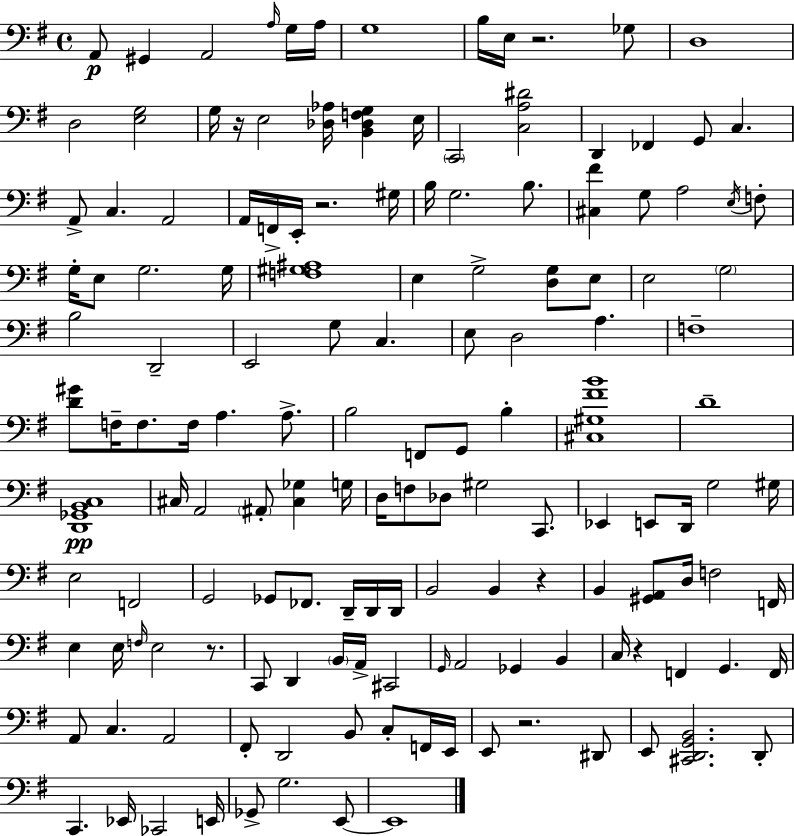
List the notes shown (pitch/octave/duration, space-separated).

A2/e G#2/q A2/h {A3/s} G3/s A3/s G3/w B3/s E3/s R/h. Gb3/e D3/w D3/h [E3,G3]/h G3/s R/s E3/h [Db3,Ab3]/s [B2,Db3,F3,G3]/q E3/s C2/h [C3,A3,D#4]/h D2/q Fb2/q G2/e C3/q. A2/e C3/q. A2/h A2/s F2/s E2/s R/h. G#3/s B3/s G3/h. B3/e. [C#3,F#4]/q G3/e A3/h {E3/s} F3/e G3/s E3/e G3/h. G3/s [F3,G#3,A#3]/w E3/q G3/h [D3,G3]/e E3/e E3/h G3/h B3/h D2/h E2/h G3/e C3/q. E3/e D3/h A3/q. F3/w [D4,G#4]/e F3/s F3/e. F3/s A3/q. A3/e. B3/h F2/e G2/e B3/q [C#3,G#3,F#4,B4]/w D4/w [D2,Gb2,B2,C3]/w C#3/s A2/h A#2/e [C#3,Gb3]/q G3/s D3/s F3/e Db3/e G#3/h C2/e. Eb2/q E2/e D2/s G3/h G#3/s E3/h F2/h G2/h Gb2/e Fb2/e. D2/s D2/s D2/s B2/h B2/q R/q B2/q [G#2,A2]/e D3/s F3/h F2/s E3/q E3/s {F3/s} E3/h R/e. C2/e D2/q B2/s A2/s C#2/h {G2/s} A2/h Gb2/q B2/q C3/s R/q F2/q G2/q. F2/s A2/e C3/q. A2/h F#2/e D2/h B2/e C3/e F2/s E2/s E2/e R/h. D#2/e E2/e [C#2,D2,G2,B2]/h. D2/e C2/q. Eb2/s Cb2/h E2/s Gb2/e G3/h. E2/e E2/w